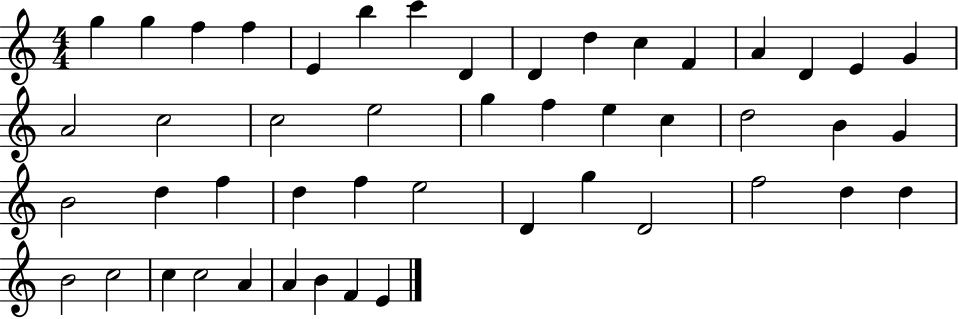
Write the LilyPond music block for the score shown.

{
  \clef treble
  \numericTimeSignature
  \time 4/4
  \key c \major
  g''4 g''4 f''4 f''4 | e'4 b''4 c'''4 d'4 | d'4 d''4 c''4 f'4 | a'4 d'4 e'4 g'4 | \break a'2 c''2 | c''2 e''2 | g''4 f''4 e''4 c''4 | d''2 b'4 g'4 | \break b'2 d''4 f''4 | d''4 f''4 e''2 | d'4 g''4 d'2 | f''2 d''4 d''4 | \break b'2 c''2 | c''4 c''2 a'4 | a'4 b'4 f'4 e'4 | \bar "|."
}